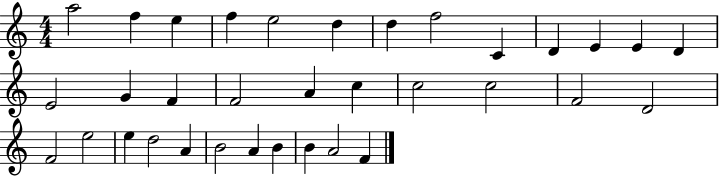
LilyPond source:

{
  \clef treble
  \numericTimeSignature
  \time 4/4
  \key c \major
  a''2 f''4 e''4 | f''4 e''2 d''4 | d''4 f''2 c'4 | d'4 e'4 e'4 d'4 | \break e'2 g'4 f'4 | f'2 a'4 c''4 | c''2 c''2 | f'2 d'2 | \break f'2 e''2 | e''4 d''2 a'4 | b'2 a'4 b'4 | b'4 a'2 f'4 | \break \bar "|."
}